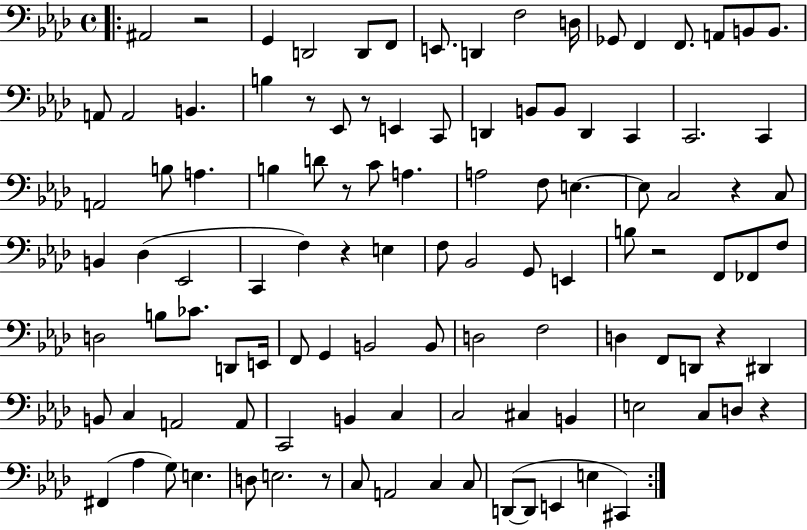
A#2/h R/h G2/q D2/h D2/e F2/e E2/e. D2/q F3/h D3/s Gb2/e F2/q F2/e. A2/e B2/e B2/e. A2/e A2/h B2/q. B3/q R/e Eb2/e R/e E2/q C2/e D2/q B2/e B2/e D2/q C2/q C2/h. C2/q A2/h B3/e A3/q. B3/q D4/e R/e C4/e A3/q. A3/h F3/e E3/q. E3/e C3/h R/q C3/e B2/q Db3/q Eb2/h C2/q F3/q R/q E3/q F3/e Bb2/h G2/e E2/q B3/e R/h F2/e Fb2/e F3/e D3/h B3/e Cb4/e. D2/e E2/s F2/e G2/q B2/h B2/e D3/h F3/h D3/q F2/e D2/e R/q D#2/q B2/e C3/q A2/h A2/e C2/h B2/q C3/q C3/h C#3/q B2/q E3/h C3/e D3/e R/q F#2/q Ab3/q G3/e E3/q. D3/e E3/h. R/e C3/e A2/h C3/q C3/e D2/e D2/e E2/q E3/q C#2/q